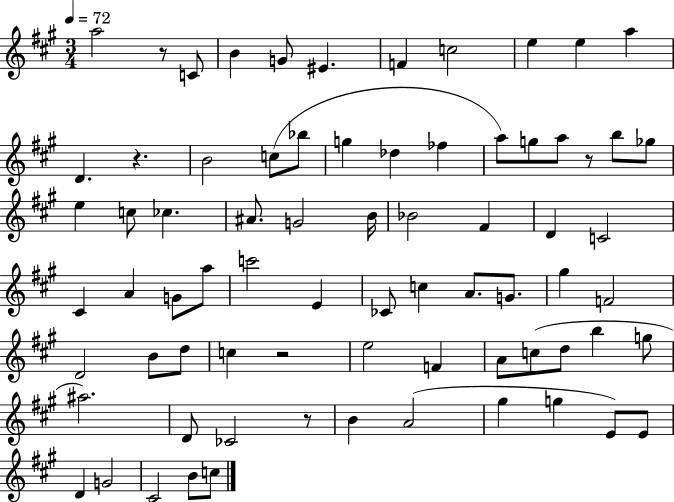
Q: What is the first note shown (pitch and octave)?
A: A5